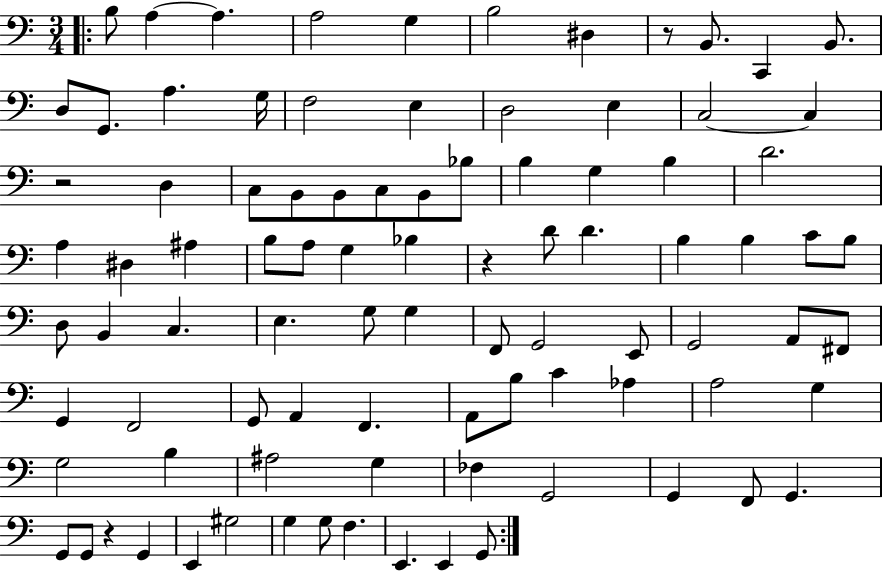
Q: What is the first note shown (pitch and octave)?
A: B3